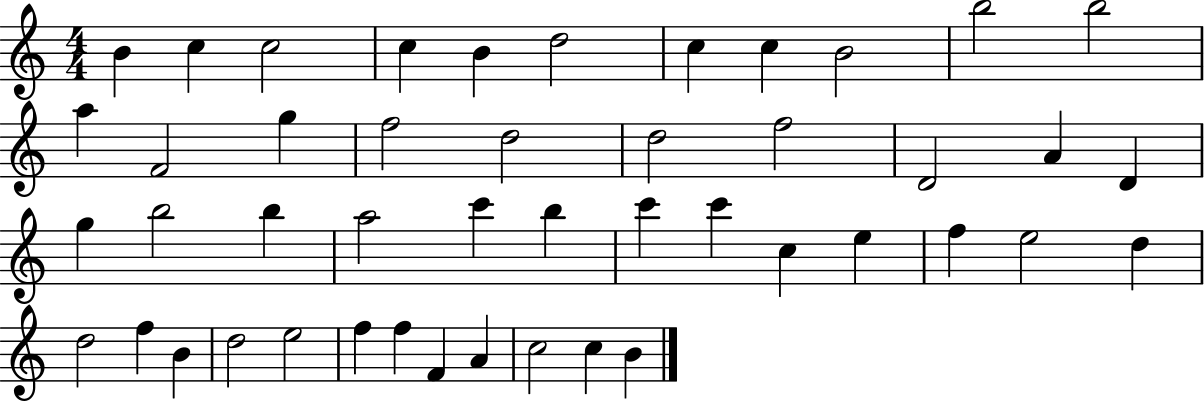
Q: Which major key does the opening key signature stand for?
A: C major